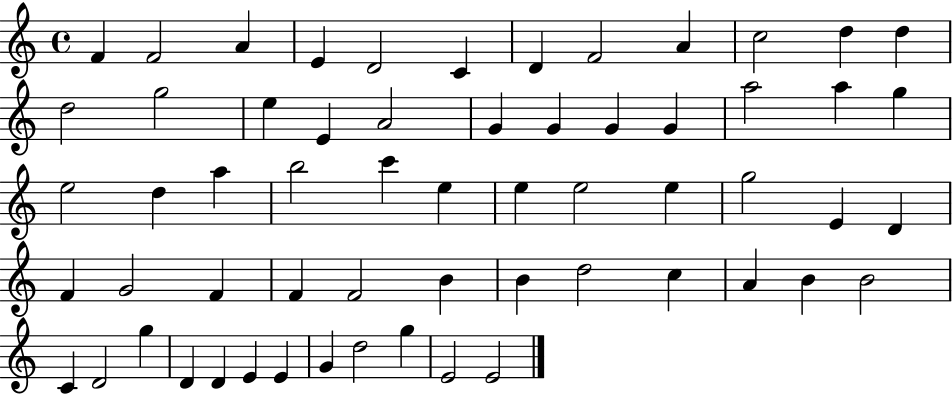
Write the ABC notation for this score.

X:1
T:
M:C
L:1/8
K:C
F2 F4 A2 | E2 D4 C2 | D2 F4 A2 | c4 d2 d2 |
d4 g4 | e2 E2 A4 | G2 G2 G2 G2 | a4 a2 g2 |
e4 d2 a2 | b4 c'2 e2 | e2 e4 e2 | g4 E2 D2 |
F2 G4 F2 | F2 F4 B2 | B2 d4 c2 | A2 B2 B4 |
C2 D4 g2 | D2 D2 E2 E2 | G2 d4 g2 | E4 E4 |]